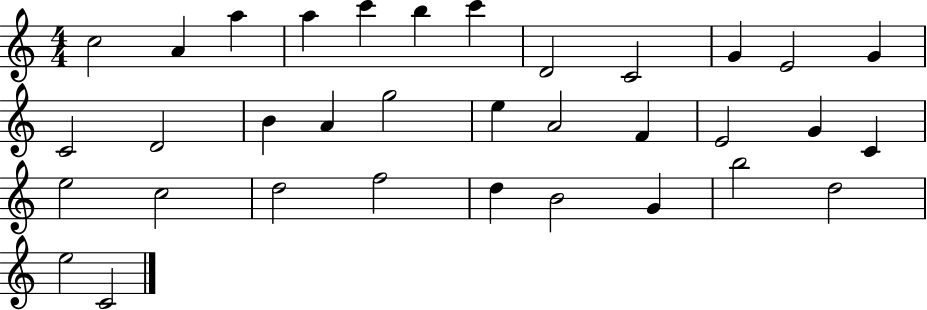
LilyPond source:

{
  \clef treble
  \numericTimeSignature
  \time 4/4
  \key c \major
  c''2 a'4 a''4 | a''4 c'''4 b''4 c'''4 | d'2 c'2 | g'4 e'2 g'4 | \break c'2 d'2 | b'4 a'4 g''2 | e''4 a'2 f'4 | e'2 g'4 c'4 | \break e''2 c''2 | d''2 f''2 | d''4 b'2 g'4 | b''2 d''2 | \break e''2 c'2 | \bar "|."
}